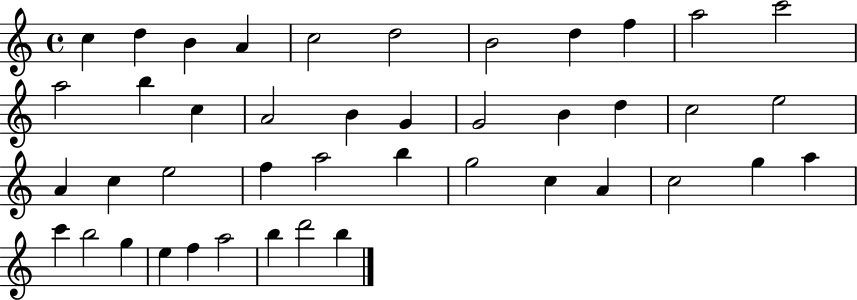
C5/q D5/q B4/q A4/q C5/h D5/h B4/h D5/q F5/q A5/h C6/h A5/h B5/q C5/q A4/h B4/q G4/q G4/h B4/q D5/q C5/h E5/h A4/q C5/q E5/h F5/q A5/h B5/q G5/h C5/q A4/q C5/h G5/q A5/q C6/q B5/h G5/q E5/q F5/q A5/h B5/q D6/h B5/q